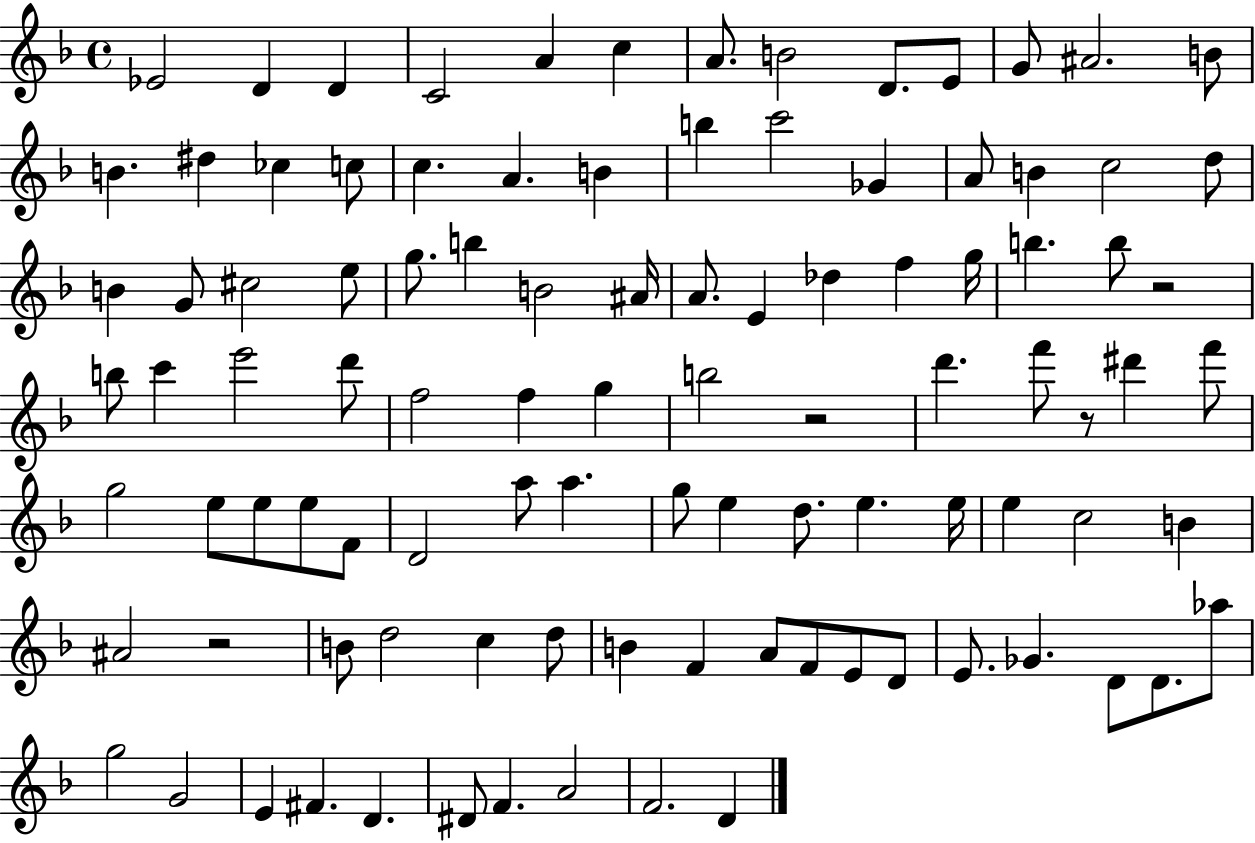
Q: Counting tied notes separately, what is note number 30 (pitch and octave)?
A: C#5